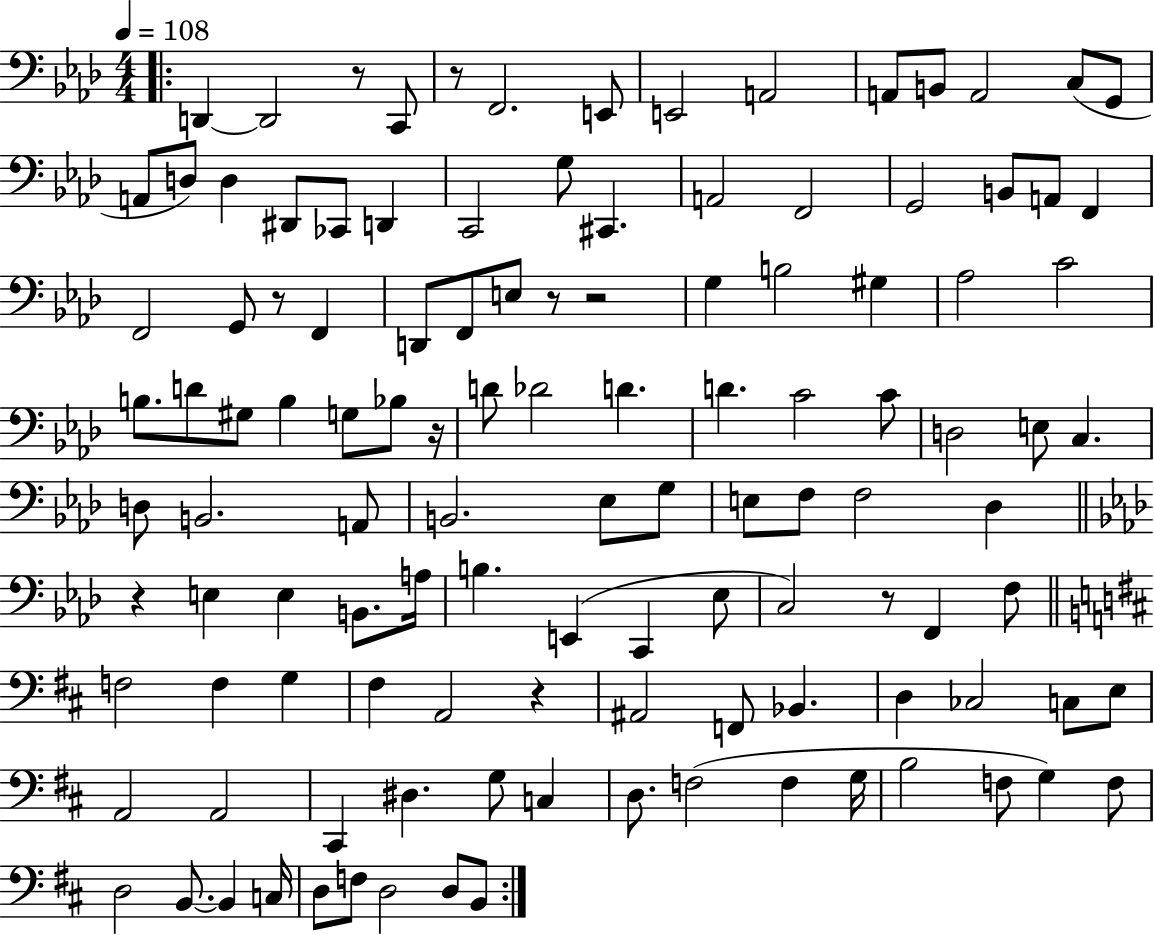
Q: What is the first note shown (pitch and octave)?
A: D2